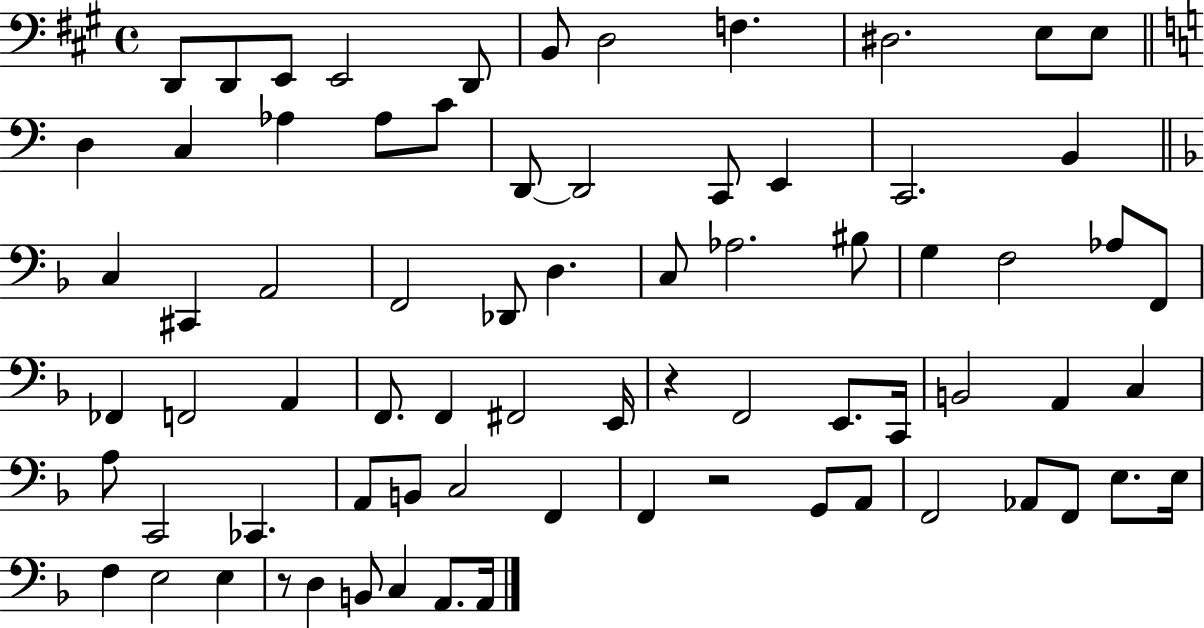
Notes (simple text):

D2/e D2/e E2/e E2/h D2/e B2/e D3/h F3/q. D#3/h. E3/e E3/e D3/q C3/q Ab3/q Ab3/e C4/e D2/e D2/h C2/e E2/q C2/h. B2/q C3/q C#2/q A2/h F2/h Db2/e D3/q. C3/e Ab3/h. B#3/e G3/q F3/h Ab3/e F2/e Fb2/q F2/h A2/q F2/e. F2/q F#2/h E2/s R/q F2/h E2/e. C2/s B2/h A2/q C3/q A3/e C2/h Cb2/q. A2/e B2/e C3/h F2/q F2/q R/h G2/e A2/e F2/h Ab2/e F2/e E3/e. E3/s F3/q E3/h E3/q R/e D3/q B2/e C3/q A2/e. A2/s